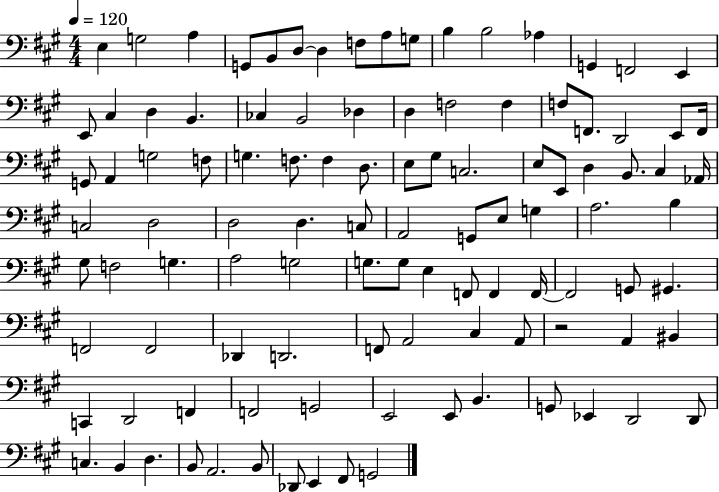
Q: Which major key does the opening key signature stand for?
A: A major